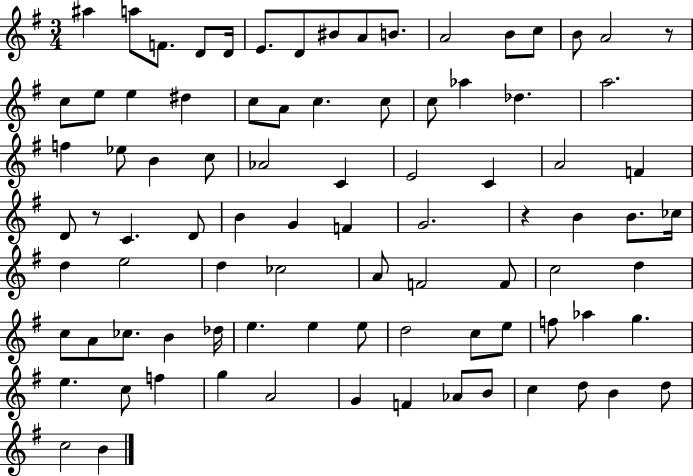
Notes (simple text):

A#5/q A5/e F4/e. D4/e D4/s E4/e. D4/e B#4/e A4/e B4/e. A4/h B4/e C5/e B4/e A4/h R/e C5/e E5/e E5/q D#5/q C5/e A4/e C5/q. C5/e C5/e Ab5/q Db5/q. A5/h. F5/q Eb5/e B4/q C5/e Ab4/h C4/q E4/h C4/q A4/h F4/q D4/e R/e C4/q. D4/e B4/q G4/q F4/q G4/h. R/q B4/q B4/e. Cb5/s D5/q E5/h D5/q Cb5/h A4/e F4/h F4/e C5/h D5/q C5/e A4/e Cb5/e. B4/q Db5/s E5/q. E5/q E5/e D5/h C5/e E5/e F5/e Ab5/q G5/q. E5/q. C5/e F5/q G5/q A4/h G4/q F4/q Ab4/e B4/e C5/q D5/e B4/q D5/e C5/h B4/q